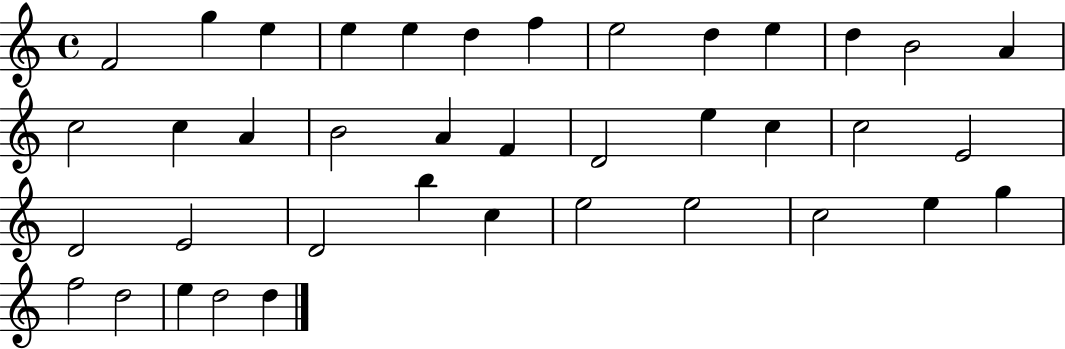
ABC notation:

X:1
T:
M:C
L:1/8
K:C
F4 g2 e2 | e2 e2 d2 f2 | e4 d2 e2 | d2 B4 A2 |
c4 c2 A2 | B4 A2 F2 | D4 e2 c2 | c4 E4 |
D4 E4 | D4 b2 c2 | e4 e4 | c4 e2 g2 |
f4 d4 | e2 d4 d2 |]